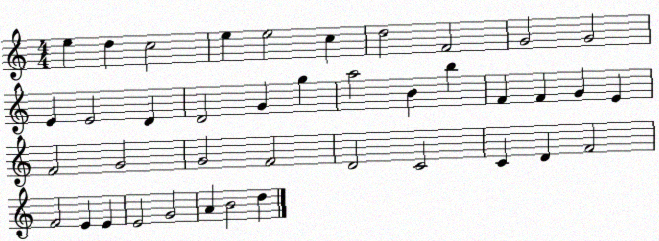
X:1
T:
M:4/4
L:1/8
K:C
e2 d2 c4 | e2 e4 c2 | d4 F4 | G4 G4 |
E2 E4 D2 | D4 G2 g2 | a4 B2 b2 | F2 F2 G2 E2 |
F4 G4 | G4 F4 | D4 C4 | C2 D2 F4 |
F4 E2 E2 | E4 G4 | A2 B4 d2 |]